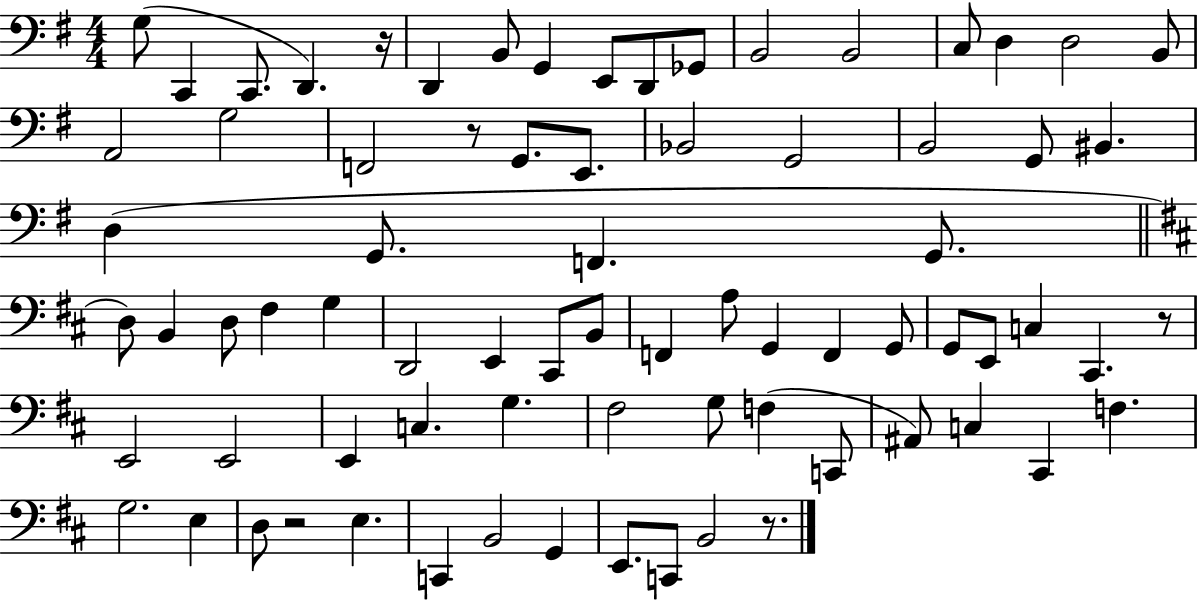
{
  \clef bass
  \numericTimeSignature
  \time 4/4
  \key g \major
  g8( c,4 c,8. d,4.) r16 | d,4 b,8 g,4 e,8 d,8 ges,8 | b,2 b,2 | c8 d4 d2 b,8 | \break a,2 g2 | f,2 r8 g,8. e,8. | bes,2 g,2 | b,2 g,8 bis,4. | \break d4( g,8. f,4. g,8. | \bar "||" \break \key d \major d8) b,4 d8 fis4 g4 | d,2 e,4 cis,8 b,8 | f,4 a8 g,4 f,4 g,8 | g,8 e,8 c4 cis,4. r8 | \break e,2 e,2 | e,4 c4. g4. | fis2 g8 f4( c,8 | ais,8) c4 cis,4 f4. | \break g2. e4 | d8 r2 e4. | c,4 b,2 g,4 | e,8. c,8 b,2 r8. | \break \bar "|."
}